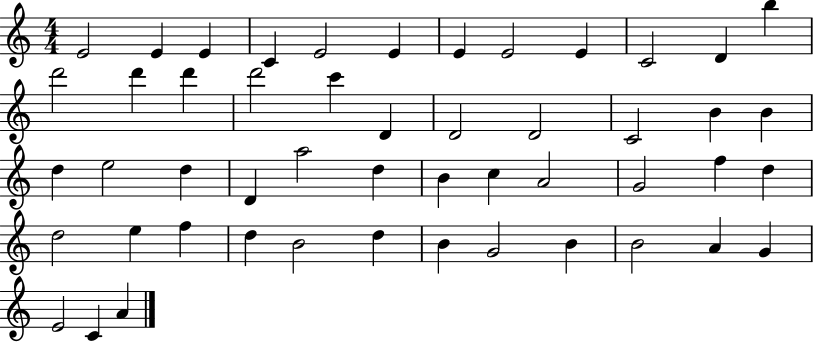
E4/h E4/q E4/q C4/q E4/h E4/q E4/q E4/h E4/q C4/h D4/q B5/q D6/h D6/q D6/q D6/h C6/q D4/q D4/h D4/h C4/h B4/q B4/q D5/q E5/h D5/q D4/q A5/h D5/q B4/q C5/q A4/h G4/h F5/q D5/q D5/h E5/q F5/q D5/q B4/h D5/q B4/q G4/h B4/q B4/h A4/q G4/q E4/h C4/q A4/q